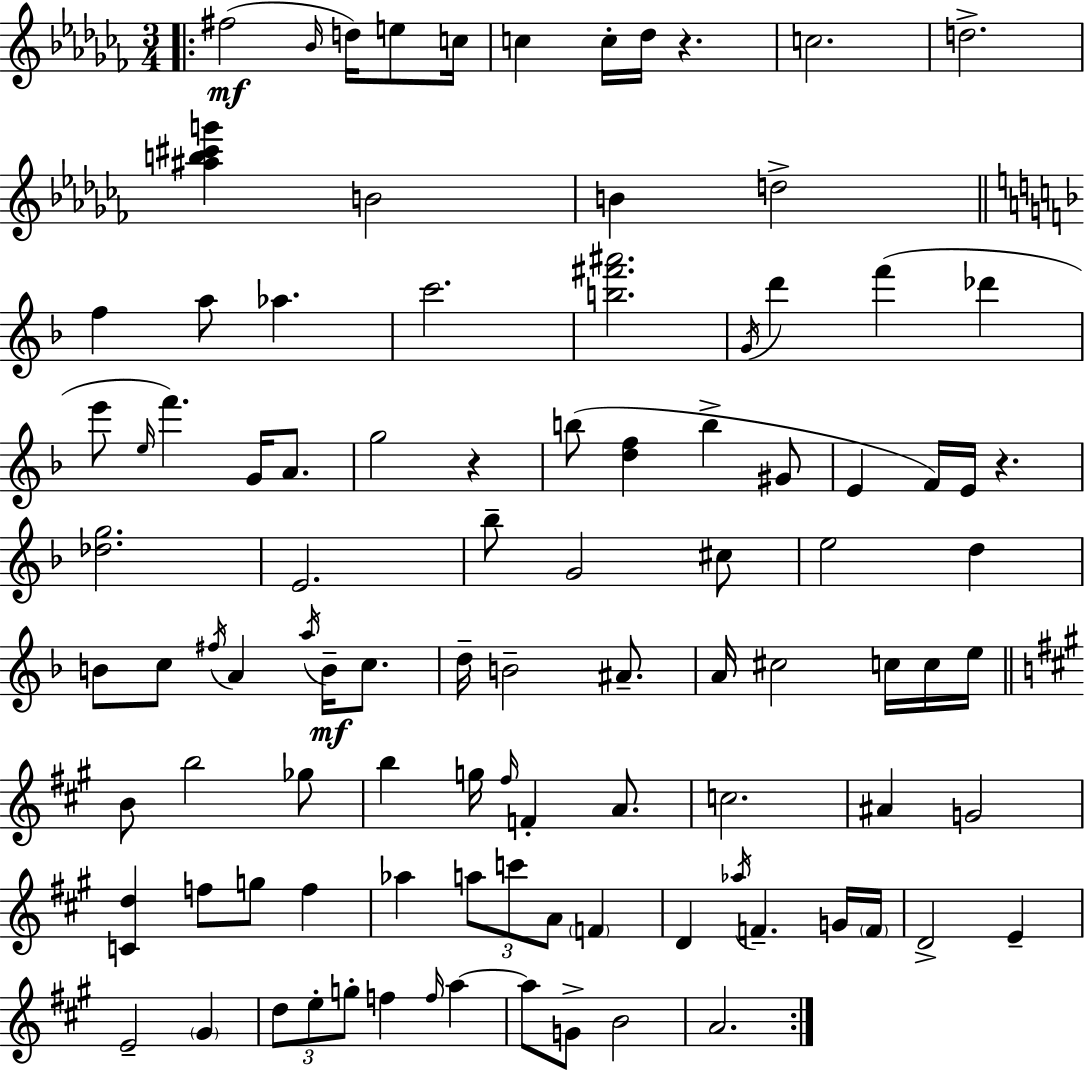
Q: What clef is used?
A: treble